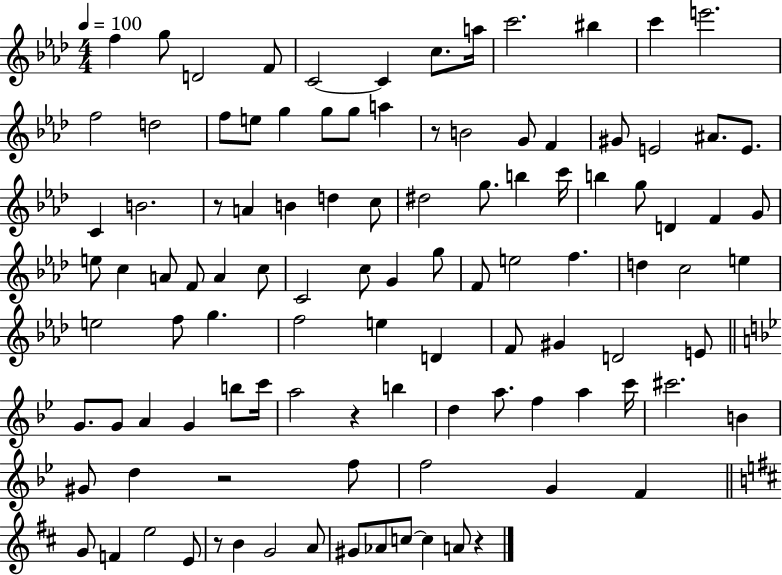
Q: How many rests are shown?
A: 6